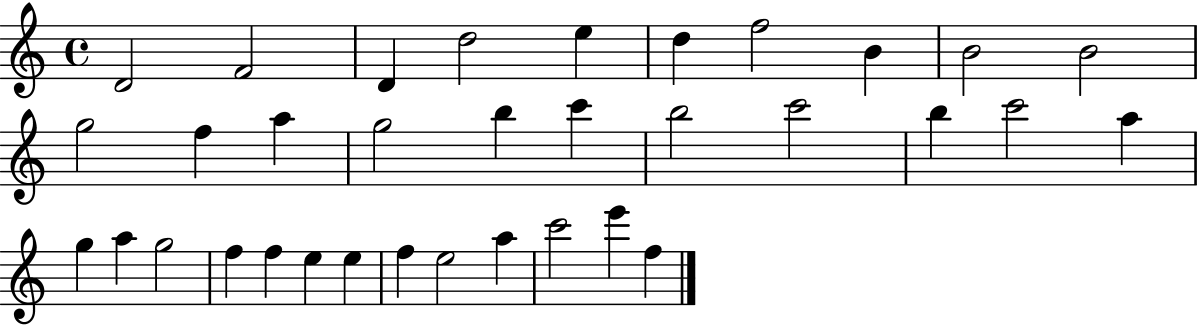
D4/h F4/h D4/q D5/h E5/q D5/q F5/h B4/q B4/h B4/h G5/h F5/q A5/q G5/h B5/q C6/q B5/h C6/h B5/q C6/h A5/q G5/q A5/q G5/h F5/q F5/q E5/q E5/q F5/q E5/h A5/q C6/h E6/q F5/q